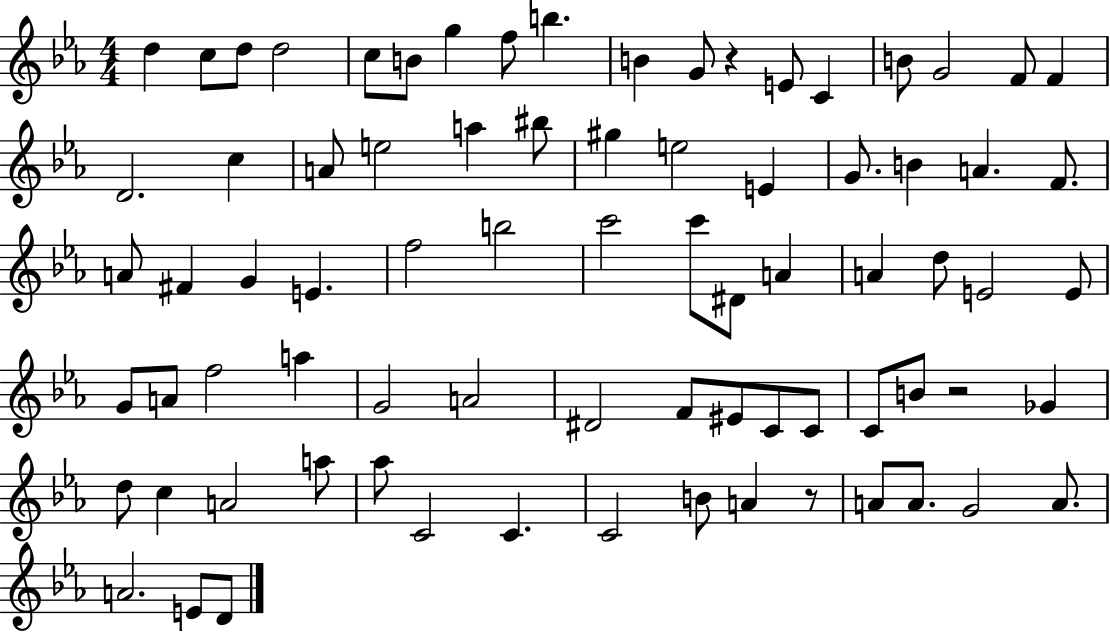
D5/q C5/e D5/e D5/h C5/e B4/e G5/q F5/e B5/q. B4/q G4/e R/q E4/e C4/q B4/e G4/h F4/e F4/q D4/h. C5/q A4/e E5/h A5/q B#5/e G#5/q E5/h E4/q G4/e. B4/q A4/q. F4/e. A4/e F#4/q G4/q E4/q. F5/h B5/h C6/h C6/e D#4/e A4/q A4/q D5/e E4/h E4/e G4/e A4/e F5/h A5/q G4/h A4/h D#4/h F4/e E#4/e C4/e C4/e C4/e B4/e R/h Gb4/q D5/e C5/q A4/h A5/e Ab5/e C4/h C4/q. C4/h B4/e A4/q R/e A4/e A4/e. G4/h A4/e. A4/h. E4/e D4/e